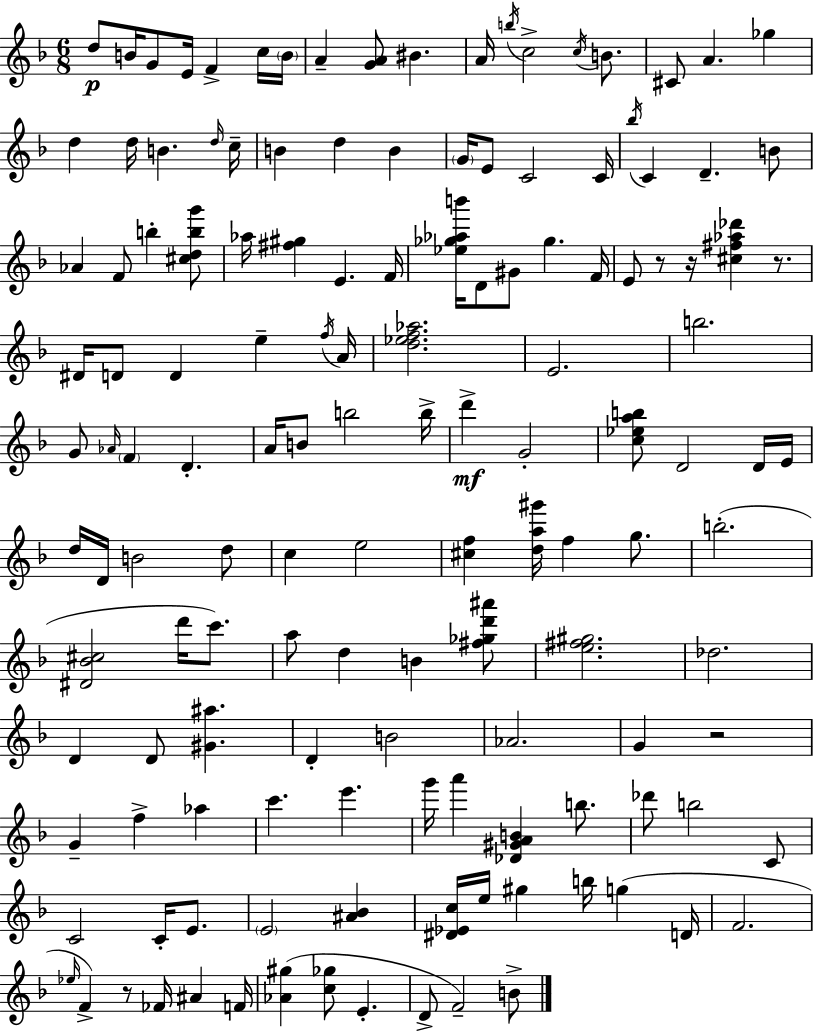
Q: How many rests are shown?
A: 5